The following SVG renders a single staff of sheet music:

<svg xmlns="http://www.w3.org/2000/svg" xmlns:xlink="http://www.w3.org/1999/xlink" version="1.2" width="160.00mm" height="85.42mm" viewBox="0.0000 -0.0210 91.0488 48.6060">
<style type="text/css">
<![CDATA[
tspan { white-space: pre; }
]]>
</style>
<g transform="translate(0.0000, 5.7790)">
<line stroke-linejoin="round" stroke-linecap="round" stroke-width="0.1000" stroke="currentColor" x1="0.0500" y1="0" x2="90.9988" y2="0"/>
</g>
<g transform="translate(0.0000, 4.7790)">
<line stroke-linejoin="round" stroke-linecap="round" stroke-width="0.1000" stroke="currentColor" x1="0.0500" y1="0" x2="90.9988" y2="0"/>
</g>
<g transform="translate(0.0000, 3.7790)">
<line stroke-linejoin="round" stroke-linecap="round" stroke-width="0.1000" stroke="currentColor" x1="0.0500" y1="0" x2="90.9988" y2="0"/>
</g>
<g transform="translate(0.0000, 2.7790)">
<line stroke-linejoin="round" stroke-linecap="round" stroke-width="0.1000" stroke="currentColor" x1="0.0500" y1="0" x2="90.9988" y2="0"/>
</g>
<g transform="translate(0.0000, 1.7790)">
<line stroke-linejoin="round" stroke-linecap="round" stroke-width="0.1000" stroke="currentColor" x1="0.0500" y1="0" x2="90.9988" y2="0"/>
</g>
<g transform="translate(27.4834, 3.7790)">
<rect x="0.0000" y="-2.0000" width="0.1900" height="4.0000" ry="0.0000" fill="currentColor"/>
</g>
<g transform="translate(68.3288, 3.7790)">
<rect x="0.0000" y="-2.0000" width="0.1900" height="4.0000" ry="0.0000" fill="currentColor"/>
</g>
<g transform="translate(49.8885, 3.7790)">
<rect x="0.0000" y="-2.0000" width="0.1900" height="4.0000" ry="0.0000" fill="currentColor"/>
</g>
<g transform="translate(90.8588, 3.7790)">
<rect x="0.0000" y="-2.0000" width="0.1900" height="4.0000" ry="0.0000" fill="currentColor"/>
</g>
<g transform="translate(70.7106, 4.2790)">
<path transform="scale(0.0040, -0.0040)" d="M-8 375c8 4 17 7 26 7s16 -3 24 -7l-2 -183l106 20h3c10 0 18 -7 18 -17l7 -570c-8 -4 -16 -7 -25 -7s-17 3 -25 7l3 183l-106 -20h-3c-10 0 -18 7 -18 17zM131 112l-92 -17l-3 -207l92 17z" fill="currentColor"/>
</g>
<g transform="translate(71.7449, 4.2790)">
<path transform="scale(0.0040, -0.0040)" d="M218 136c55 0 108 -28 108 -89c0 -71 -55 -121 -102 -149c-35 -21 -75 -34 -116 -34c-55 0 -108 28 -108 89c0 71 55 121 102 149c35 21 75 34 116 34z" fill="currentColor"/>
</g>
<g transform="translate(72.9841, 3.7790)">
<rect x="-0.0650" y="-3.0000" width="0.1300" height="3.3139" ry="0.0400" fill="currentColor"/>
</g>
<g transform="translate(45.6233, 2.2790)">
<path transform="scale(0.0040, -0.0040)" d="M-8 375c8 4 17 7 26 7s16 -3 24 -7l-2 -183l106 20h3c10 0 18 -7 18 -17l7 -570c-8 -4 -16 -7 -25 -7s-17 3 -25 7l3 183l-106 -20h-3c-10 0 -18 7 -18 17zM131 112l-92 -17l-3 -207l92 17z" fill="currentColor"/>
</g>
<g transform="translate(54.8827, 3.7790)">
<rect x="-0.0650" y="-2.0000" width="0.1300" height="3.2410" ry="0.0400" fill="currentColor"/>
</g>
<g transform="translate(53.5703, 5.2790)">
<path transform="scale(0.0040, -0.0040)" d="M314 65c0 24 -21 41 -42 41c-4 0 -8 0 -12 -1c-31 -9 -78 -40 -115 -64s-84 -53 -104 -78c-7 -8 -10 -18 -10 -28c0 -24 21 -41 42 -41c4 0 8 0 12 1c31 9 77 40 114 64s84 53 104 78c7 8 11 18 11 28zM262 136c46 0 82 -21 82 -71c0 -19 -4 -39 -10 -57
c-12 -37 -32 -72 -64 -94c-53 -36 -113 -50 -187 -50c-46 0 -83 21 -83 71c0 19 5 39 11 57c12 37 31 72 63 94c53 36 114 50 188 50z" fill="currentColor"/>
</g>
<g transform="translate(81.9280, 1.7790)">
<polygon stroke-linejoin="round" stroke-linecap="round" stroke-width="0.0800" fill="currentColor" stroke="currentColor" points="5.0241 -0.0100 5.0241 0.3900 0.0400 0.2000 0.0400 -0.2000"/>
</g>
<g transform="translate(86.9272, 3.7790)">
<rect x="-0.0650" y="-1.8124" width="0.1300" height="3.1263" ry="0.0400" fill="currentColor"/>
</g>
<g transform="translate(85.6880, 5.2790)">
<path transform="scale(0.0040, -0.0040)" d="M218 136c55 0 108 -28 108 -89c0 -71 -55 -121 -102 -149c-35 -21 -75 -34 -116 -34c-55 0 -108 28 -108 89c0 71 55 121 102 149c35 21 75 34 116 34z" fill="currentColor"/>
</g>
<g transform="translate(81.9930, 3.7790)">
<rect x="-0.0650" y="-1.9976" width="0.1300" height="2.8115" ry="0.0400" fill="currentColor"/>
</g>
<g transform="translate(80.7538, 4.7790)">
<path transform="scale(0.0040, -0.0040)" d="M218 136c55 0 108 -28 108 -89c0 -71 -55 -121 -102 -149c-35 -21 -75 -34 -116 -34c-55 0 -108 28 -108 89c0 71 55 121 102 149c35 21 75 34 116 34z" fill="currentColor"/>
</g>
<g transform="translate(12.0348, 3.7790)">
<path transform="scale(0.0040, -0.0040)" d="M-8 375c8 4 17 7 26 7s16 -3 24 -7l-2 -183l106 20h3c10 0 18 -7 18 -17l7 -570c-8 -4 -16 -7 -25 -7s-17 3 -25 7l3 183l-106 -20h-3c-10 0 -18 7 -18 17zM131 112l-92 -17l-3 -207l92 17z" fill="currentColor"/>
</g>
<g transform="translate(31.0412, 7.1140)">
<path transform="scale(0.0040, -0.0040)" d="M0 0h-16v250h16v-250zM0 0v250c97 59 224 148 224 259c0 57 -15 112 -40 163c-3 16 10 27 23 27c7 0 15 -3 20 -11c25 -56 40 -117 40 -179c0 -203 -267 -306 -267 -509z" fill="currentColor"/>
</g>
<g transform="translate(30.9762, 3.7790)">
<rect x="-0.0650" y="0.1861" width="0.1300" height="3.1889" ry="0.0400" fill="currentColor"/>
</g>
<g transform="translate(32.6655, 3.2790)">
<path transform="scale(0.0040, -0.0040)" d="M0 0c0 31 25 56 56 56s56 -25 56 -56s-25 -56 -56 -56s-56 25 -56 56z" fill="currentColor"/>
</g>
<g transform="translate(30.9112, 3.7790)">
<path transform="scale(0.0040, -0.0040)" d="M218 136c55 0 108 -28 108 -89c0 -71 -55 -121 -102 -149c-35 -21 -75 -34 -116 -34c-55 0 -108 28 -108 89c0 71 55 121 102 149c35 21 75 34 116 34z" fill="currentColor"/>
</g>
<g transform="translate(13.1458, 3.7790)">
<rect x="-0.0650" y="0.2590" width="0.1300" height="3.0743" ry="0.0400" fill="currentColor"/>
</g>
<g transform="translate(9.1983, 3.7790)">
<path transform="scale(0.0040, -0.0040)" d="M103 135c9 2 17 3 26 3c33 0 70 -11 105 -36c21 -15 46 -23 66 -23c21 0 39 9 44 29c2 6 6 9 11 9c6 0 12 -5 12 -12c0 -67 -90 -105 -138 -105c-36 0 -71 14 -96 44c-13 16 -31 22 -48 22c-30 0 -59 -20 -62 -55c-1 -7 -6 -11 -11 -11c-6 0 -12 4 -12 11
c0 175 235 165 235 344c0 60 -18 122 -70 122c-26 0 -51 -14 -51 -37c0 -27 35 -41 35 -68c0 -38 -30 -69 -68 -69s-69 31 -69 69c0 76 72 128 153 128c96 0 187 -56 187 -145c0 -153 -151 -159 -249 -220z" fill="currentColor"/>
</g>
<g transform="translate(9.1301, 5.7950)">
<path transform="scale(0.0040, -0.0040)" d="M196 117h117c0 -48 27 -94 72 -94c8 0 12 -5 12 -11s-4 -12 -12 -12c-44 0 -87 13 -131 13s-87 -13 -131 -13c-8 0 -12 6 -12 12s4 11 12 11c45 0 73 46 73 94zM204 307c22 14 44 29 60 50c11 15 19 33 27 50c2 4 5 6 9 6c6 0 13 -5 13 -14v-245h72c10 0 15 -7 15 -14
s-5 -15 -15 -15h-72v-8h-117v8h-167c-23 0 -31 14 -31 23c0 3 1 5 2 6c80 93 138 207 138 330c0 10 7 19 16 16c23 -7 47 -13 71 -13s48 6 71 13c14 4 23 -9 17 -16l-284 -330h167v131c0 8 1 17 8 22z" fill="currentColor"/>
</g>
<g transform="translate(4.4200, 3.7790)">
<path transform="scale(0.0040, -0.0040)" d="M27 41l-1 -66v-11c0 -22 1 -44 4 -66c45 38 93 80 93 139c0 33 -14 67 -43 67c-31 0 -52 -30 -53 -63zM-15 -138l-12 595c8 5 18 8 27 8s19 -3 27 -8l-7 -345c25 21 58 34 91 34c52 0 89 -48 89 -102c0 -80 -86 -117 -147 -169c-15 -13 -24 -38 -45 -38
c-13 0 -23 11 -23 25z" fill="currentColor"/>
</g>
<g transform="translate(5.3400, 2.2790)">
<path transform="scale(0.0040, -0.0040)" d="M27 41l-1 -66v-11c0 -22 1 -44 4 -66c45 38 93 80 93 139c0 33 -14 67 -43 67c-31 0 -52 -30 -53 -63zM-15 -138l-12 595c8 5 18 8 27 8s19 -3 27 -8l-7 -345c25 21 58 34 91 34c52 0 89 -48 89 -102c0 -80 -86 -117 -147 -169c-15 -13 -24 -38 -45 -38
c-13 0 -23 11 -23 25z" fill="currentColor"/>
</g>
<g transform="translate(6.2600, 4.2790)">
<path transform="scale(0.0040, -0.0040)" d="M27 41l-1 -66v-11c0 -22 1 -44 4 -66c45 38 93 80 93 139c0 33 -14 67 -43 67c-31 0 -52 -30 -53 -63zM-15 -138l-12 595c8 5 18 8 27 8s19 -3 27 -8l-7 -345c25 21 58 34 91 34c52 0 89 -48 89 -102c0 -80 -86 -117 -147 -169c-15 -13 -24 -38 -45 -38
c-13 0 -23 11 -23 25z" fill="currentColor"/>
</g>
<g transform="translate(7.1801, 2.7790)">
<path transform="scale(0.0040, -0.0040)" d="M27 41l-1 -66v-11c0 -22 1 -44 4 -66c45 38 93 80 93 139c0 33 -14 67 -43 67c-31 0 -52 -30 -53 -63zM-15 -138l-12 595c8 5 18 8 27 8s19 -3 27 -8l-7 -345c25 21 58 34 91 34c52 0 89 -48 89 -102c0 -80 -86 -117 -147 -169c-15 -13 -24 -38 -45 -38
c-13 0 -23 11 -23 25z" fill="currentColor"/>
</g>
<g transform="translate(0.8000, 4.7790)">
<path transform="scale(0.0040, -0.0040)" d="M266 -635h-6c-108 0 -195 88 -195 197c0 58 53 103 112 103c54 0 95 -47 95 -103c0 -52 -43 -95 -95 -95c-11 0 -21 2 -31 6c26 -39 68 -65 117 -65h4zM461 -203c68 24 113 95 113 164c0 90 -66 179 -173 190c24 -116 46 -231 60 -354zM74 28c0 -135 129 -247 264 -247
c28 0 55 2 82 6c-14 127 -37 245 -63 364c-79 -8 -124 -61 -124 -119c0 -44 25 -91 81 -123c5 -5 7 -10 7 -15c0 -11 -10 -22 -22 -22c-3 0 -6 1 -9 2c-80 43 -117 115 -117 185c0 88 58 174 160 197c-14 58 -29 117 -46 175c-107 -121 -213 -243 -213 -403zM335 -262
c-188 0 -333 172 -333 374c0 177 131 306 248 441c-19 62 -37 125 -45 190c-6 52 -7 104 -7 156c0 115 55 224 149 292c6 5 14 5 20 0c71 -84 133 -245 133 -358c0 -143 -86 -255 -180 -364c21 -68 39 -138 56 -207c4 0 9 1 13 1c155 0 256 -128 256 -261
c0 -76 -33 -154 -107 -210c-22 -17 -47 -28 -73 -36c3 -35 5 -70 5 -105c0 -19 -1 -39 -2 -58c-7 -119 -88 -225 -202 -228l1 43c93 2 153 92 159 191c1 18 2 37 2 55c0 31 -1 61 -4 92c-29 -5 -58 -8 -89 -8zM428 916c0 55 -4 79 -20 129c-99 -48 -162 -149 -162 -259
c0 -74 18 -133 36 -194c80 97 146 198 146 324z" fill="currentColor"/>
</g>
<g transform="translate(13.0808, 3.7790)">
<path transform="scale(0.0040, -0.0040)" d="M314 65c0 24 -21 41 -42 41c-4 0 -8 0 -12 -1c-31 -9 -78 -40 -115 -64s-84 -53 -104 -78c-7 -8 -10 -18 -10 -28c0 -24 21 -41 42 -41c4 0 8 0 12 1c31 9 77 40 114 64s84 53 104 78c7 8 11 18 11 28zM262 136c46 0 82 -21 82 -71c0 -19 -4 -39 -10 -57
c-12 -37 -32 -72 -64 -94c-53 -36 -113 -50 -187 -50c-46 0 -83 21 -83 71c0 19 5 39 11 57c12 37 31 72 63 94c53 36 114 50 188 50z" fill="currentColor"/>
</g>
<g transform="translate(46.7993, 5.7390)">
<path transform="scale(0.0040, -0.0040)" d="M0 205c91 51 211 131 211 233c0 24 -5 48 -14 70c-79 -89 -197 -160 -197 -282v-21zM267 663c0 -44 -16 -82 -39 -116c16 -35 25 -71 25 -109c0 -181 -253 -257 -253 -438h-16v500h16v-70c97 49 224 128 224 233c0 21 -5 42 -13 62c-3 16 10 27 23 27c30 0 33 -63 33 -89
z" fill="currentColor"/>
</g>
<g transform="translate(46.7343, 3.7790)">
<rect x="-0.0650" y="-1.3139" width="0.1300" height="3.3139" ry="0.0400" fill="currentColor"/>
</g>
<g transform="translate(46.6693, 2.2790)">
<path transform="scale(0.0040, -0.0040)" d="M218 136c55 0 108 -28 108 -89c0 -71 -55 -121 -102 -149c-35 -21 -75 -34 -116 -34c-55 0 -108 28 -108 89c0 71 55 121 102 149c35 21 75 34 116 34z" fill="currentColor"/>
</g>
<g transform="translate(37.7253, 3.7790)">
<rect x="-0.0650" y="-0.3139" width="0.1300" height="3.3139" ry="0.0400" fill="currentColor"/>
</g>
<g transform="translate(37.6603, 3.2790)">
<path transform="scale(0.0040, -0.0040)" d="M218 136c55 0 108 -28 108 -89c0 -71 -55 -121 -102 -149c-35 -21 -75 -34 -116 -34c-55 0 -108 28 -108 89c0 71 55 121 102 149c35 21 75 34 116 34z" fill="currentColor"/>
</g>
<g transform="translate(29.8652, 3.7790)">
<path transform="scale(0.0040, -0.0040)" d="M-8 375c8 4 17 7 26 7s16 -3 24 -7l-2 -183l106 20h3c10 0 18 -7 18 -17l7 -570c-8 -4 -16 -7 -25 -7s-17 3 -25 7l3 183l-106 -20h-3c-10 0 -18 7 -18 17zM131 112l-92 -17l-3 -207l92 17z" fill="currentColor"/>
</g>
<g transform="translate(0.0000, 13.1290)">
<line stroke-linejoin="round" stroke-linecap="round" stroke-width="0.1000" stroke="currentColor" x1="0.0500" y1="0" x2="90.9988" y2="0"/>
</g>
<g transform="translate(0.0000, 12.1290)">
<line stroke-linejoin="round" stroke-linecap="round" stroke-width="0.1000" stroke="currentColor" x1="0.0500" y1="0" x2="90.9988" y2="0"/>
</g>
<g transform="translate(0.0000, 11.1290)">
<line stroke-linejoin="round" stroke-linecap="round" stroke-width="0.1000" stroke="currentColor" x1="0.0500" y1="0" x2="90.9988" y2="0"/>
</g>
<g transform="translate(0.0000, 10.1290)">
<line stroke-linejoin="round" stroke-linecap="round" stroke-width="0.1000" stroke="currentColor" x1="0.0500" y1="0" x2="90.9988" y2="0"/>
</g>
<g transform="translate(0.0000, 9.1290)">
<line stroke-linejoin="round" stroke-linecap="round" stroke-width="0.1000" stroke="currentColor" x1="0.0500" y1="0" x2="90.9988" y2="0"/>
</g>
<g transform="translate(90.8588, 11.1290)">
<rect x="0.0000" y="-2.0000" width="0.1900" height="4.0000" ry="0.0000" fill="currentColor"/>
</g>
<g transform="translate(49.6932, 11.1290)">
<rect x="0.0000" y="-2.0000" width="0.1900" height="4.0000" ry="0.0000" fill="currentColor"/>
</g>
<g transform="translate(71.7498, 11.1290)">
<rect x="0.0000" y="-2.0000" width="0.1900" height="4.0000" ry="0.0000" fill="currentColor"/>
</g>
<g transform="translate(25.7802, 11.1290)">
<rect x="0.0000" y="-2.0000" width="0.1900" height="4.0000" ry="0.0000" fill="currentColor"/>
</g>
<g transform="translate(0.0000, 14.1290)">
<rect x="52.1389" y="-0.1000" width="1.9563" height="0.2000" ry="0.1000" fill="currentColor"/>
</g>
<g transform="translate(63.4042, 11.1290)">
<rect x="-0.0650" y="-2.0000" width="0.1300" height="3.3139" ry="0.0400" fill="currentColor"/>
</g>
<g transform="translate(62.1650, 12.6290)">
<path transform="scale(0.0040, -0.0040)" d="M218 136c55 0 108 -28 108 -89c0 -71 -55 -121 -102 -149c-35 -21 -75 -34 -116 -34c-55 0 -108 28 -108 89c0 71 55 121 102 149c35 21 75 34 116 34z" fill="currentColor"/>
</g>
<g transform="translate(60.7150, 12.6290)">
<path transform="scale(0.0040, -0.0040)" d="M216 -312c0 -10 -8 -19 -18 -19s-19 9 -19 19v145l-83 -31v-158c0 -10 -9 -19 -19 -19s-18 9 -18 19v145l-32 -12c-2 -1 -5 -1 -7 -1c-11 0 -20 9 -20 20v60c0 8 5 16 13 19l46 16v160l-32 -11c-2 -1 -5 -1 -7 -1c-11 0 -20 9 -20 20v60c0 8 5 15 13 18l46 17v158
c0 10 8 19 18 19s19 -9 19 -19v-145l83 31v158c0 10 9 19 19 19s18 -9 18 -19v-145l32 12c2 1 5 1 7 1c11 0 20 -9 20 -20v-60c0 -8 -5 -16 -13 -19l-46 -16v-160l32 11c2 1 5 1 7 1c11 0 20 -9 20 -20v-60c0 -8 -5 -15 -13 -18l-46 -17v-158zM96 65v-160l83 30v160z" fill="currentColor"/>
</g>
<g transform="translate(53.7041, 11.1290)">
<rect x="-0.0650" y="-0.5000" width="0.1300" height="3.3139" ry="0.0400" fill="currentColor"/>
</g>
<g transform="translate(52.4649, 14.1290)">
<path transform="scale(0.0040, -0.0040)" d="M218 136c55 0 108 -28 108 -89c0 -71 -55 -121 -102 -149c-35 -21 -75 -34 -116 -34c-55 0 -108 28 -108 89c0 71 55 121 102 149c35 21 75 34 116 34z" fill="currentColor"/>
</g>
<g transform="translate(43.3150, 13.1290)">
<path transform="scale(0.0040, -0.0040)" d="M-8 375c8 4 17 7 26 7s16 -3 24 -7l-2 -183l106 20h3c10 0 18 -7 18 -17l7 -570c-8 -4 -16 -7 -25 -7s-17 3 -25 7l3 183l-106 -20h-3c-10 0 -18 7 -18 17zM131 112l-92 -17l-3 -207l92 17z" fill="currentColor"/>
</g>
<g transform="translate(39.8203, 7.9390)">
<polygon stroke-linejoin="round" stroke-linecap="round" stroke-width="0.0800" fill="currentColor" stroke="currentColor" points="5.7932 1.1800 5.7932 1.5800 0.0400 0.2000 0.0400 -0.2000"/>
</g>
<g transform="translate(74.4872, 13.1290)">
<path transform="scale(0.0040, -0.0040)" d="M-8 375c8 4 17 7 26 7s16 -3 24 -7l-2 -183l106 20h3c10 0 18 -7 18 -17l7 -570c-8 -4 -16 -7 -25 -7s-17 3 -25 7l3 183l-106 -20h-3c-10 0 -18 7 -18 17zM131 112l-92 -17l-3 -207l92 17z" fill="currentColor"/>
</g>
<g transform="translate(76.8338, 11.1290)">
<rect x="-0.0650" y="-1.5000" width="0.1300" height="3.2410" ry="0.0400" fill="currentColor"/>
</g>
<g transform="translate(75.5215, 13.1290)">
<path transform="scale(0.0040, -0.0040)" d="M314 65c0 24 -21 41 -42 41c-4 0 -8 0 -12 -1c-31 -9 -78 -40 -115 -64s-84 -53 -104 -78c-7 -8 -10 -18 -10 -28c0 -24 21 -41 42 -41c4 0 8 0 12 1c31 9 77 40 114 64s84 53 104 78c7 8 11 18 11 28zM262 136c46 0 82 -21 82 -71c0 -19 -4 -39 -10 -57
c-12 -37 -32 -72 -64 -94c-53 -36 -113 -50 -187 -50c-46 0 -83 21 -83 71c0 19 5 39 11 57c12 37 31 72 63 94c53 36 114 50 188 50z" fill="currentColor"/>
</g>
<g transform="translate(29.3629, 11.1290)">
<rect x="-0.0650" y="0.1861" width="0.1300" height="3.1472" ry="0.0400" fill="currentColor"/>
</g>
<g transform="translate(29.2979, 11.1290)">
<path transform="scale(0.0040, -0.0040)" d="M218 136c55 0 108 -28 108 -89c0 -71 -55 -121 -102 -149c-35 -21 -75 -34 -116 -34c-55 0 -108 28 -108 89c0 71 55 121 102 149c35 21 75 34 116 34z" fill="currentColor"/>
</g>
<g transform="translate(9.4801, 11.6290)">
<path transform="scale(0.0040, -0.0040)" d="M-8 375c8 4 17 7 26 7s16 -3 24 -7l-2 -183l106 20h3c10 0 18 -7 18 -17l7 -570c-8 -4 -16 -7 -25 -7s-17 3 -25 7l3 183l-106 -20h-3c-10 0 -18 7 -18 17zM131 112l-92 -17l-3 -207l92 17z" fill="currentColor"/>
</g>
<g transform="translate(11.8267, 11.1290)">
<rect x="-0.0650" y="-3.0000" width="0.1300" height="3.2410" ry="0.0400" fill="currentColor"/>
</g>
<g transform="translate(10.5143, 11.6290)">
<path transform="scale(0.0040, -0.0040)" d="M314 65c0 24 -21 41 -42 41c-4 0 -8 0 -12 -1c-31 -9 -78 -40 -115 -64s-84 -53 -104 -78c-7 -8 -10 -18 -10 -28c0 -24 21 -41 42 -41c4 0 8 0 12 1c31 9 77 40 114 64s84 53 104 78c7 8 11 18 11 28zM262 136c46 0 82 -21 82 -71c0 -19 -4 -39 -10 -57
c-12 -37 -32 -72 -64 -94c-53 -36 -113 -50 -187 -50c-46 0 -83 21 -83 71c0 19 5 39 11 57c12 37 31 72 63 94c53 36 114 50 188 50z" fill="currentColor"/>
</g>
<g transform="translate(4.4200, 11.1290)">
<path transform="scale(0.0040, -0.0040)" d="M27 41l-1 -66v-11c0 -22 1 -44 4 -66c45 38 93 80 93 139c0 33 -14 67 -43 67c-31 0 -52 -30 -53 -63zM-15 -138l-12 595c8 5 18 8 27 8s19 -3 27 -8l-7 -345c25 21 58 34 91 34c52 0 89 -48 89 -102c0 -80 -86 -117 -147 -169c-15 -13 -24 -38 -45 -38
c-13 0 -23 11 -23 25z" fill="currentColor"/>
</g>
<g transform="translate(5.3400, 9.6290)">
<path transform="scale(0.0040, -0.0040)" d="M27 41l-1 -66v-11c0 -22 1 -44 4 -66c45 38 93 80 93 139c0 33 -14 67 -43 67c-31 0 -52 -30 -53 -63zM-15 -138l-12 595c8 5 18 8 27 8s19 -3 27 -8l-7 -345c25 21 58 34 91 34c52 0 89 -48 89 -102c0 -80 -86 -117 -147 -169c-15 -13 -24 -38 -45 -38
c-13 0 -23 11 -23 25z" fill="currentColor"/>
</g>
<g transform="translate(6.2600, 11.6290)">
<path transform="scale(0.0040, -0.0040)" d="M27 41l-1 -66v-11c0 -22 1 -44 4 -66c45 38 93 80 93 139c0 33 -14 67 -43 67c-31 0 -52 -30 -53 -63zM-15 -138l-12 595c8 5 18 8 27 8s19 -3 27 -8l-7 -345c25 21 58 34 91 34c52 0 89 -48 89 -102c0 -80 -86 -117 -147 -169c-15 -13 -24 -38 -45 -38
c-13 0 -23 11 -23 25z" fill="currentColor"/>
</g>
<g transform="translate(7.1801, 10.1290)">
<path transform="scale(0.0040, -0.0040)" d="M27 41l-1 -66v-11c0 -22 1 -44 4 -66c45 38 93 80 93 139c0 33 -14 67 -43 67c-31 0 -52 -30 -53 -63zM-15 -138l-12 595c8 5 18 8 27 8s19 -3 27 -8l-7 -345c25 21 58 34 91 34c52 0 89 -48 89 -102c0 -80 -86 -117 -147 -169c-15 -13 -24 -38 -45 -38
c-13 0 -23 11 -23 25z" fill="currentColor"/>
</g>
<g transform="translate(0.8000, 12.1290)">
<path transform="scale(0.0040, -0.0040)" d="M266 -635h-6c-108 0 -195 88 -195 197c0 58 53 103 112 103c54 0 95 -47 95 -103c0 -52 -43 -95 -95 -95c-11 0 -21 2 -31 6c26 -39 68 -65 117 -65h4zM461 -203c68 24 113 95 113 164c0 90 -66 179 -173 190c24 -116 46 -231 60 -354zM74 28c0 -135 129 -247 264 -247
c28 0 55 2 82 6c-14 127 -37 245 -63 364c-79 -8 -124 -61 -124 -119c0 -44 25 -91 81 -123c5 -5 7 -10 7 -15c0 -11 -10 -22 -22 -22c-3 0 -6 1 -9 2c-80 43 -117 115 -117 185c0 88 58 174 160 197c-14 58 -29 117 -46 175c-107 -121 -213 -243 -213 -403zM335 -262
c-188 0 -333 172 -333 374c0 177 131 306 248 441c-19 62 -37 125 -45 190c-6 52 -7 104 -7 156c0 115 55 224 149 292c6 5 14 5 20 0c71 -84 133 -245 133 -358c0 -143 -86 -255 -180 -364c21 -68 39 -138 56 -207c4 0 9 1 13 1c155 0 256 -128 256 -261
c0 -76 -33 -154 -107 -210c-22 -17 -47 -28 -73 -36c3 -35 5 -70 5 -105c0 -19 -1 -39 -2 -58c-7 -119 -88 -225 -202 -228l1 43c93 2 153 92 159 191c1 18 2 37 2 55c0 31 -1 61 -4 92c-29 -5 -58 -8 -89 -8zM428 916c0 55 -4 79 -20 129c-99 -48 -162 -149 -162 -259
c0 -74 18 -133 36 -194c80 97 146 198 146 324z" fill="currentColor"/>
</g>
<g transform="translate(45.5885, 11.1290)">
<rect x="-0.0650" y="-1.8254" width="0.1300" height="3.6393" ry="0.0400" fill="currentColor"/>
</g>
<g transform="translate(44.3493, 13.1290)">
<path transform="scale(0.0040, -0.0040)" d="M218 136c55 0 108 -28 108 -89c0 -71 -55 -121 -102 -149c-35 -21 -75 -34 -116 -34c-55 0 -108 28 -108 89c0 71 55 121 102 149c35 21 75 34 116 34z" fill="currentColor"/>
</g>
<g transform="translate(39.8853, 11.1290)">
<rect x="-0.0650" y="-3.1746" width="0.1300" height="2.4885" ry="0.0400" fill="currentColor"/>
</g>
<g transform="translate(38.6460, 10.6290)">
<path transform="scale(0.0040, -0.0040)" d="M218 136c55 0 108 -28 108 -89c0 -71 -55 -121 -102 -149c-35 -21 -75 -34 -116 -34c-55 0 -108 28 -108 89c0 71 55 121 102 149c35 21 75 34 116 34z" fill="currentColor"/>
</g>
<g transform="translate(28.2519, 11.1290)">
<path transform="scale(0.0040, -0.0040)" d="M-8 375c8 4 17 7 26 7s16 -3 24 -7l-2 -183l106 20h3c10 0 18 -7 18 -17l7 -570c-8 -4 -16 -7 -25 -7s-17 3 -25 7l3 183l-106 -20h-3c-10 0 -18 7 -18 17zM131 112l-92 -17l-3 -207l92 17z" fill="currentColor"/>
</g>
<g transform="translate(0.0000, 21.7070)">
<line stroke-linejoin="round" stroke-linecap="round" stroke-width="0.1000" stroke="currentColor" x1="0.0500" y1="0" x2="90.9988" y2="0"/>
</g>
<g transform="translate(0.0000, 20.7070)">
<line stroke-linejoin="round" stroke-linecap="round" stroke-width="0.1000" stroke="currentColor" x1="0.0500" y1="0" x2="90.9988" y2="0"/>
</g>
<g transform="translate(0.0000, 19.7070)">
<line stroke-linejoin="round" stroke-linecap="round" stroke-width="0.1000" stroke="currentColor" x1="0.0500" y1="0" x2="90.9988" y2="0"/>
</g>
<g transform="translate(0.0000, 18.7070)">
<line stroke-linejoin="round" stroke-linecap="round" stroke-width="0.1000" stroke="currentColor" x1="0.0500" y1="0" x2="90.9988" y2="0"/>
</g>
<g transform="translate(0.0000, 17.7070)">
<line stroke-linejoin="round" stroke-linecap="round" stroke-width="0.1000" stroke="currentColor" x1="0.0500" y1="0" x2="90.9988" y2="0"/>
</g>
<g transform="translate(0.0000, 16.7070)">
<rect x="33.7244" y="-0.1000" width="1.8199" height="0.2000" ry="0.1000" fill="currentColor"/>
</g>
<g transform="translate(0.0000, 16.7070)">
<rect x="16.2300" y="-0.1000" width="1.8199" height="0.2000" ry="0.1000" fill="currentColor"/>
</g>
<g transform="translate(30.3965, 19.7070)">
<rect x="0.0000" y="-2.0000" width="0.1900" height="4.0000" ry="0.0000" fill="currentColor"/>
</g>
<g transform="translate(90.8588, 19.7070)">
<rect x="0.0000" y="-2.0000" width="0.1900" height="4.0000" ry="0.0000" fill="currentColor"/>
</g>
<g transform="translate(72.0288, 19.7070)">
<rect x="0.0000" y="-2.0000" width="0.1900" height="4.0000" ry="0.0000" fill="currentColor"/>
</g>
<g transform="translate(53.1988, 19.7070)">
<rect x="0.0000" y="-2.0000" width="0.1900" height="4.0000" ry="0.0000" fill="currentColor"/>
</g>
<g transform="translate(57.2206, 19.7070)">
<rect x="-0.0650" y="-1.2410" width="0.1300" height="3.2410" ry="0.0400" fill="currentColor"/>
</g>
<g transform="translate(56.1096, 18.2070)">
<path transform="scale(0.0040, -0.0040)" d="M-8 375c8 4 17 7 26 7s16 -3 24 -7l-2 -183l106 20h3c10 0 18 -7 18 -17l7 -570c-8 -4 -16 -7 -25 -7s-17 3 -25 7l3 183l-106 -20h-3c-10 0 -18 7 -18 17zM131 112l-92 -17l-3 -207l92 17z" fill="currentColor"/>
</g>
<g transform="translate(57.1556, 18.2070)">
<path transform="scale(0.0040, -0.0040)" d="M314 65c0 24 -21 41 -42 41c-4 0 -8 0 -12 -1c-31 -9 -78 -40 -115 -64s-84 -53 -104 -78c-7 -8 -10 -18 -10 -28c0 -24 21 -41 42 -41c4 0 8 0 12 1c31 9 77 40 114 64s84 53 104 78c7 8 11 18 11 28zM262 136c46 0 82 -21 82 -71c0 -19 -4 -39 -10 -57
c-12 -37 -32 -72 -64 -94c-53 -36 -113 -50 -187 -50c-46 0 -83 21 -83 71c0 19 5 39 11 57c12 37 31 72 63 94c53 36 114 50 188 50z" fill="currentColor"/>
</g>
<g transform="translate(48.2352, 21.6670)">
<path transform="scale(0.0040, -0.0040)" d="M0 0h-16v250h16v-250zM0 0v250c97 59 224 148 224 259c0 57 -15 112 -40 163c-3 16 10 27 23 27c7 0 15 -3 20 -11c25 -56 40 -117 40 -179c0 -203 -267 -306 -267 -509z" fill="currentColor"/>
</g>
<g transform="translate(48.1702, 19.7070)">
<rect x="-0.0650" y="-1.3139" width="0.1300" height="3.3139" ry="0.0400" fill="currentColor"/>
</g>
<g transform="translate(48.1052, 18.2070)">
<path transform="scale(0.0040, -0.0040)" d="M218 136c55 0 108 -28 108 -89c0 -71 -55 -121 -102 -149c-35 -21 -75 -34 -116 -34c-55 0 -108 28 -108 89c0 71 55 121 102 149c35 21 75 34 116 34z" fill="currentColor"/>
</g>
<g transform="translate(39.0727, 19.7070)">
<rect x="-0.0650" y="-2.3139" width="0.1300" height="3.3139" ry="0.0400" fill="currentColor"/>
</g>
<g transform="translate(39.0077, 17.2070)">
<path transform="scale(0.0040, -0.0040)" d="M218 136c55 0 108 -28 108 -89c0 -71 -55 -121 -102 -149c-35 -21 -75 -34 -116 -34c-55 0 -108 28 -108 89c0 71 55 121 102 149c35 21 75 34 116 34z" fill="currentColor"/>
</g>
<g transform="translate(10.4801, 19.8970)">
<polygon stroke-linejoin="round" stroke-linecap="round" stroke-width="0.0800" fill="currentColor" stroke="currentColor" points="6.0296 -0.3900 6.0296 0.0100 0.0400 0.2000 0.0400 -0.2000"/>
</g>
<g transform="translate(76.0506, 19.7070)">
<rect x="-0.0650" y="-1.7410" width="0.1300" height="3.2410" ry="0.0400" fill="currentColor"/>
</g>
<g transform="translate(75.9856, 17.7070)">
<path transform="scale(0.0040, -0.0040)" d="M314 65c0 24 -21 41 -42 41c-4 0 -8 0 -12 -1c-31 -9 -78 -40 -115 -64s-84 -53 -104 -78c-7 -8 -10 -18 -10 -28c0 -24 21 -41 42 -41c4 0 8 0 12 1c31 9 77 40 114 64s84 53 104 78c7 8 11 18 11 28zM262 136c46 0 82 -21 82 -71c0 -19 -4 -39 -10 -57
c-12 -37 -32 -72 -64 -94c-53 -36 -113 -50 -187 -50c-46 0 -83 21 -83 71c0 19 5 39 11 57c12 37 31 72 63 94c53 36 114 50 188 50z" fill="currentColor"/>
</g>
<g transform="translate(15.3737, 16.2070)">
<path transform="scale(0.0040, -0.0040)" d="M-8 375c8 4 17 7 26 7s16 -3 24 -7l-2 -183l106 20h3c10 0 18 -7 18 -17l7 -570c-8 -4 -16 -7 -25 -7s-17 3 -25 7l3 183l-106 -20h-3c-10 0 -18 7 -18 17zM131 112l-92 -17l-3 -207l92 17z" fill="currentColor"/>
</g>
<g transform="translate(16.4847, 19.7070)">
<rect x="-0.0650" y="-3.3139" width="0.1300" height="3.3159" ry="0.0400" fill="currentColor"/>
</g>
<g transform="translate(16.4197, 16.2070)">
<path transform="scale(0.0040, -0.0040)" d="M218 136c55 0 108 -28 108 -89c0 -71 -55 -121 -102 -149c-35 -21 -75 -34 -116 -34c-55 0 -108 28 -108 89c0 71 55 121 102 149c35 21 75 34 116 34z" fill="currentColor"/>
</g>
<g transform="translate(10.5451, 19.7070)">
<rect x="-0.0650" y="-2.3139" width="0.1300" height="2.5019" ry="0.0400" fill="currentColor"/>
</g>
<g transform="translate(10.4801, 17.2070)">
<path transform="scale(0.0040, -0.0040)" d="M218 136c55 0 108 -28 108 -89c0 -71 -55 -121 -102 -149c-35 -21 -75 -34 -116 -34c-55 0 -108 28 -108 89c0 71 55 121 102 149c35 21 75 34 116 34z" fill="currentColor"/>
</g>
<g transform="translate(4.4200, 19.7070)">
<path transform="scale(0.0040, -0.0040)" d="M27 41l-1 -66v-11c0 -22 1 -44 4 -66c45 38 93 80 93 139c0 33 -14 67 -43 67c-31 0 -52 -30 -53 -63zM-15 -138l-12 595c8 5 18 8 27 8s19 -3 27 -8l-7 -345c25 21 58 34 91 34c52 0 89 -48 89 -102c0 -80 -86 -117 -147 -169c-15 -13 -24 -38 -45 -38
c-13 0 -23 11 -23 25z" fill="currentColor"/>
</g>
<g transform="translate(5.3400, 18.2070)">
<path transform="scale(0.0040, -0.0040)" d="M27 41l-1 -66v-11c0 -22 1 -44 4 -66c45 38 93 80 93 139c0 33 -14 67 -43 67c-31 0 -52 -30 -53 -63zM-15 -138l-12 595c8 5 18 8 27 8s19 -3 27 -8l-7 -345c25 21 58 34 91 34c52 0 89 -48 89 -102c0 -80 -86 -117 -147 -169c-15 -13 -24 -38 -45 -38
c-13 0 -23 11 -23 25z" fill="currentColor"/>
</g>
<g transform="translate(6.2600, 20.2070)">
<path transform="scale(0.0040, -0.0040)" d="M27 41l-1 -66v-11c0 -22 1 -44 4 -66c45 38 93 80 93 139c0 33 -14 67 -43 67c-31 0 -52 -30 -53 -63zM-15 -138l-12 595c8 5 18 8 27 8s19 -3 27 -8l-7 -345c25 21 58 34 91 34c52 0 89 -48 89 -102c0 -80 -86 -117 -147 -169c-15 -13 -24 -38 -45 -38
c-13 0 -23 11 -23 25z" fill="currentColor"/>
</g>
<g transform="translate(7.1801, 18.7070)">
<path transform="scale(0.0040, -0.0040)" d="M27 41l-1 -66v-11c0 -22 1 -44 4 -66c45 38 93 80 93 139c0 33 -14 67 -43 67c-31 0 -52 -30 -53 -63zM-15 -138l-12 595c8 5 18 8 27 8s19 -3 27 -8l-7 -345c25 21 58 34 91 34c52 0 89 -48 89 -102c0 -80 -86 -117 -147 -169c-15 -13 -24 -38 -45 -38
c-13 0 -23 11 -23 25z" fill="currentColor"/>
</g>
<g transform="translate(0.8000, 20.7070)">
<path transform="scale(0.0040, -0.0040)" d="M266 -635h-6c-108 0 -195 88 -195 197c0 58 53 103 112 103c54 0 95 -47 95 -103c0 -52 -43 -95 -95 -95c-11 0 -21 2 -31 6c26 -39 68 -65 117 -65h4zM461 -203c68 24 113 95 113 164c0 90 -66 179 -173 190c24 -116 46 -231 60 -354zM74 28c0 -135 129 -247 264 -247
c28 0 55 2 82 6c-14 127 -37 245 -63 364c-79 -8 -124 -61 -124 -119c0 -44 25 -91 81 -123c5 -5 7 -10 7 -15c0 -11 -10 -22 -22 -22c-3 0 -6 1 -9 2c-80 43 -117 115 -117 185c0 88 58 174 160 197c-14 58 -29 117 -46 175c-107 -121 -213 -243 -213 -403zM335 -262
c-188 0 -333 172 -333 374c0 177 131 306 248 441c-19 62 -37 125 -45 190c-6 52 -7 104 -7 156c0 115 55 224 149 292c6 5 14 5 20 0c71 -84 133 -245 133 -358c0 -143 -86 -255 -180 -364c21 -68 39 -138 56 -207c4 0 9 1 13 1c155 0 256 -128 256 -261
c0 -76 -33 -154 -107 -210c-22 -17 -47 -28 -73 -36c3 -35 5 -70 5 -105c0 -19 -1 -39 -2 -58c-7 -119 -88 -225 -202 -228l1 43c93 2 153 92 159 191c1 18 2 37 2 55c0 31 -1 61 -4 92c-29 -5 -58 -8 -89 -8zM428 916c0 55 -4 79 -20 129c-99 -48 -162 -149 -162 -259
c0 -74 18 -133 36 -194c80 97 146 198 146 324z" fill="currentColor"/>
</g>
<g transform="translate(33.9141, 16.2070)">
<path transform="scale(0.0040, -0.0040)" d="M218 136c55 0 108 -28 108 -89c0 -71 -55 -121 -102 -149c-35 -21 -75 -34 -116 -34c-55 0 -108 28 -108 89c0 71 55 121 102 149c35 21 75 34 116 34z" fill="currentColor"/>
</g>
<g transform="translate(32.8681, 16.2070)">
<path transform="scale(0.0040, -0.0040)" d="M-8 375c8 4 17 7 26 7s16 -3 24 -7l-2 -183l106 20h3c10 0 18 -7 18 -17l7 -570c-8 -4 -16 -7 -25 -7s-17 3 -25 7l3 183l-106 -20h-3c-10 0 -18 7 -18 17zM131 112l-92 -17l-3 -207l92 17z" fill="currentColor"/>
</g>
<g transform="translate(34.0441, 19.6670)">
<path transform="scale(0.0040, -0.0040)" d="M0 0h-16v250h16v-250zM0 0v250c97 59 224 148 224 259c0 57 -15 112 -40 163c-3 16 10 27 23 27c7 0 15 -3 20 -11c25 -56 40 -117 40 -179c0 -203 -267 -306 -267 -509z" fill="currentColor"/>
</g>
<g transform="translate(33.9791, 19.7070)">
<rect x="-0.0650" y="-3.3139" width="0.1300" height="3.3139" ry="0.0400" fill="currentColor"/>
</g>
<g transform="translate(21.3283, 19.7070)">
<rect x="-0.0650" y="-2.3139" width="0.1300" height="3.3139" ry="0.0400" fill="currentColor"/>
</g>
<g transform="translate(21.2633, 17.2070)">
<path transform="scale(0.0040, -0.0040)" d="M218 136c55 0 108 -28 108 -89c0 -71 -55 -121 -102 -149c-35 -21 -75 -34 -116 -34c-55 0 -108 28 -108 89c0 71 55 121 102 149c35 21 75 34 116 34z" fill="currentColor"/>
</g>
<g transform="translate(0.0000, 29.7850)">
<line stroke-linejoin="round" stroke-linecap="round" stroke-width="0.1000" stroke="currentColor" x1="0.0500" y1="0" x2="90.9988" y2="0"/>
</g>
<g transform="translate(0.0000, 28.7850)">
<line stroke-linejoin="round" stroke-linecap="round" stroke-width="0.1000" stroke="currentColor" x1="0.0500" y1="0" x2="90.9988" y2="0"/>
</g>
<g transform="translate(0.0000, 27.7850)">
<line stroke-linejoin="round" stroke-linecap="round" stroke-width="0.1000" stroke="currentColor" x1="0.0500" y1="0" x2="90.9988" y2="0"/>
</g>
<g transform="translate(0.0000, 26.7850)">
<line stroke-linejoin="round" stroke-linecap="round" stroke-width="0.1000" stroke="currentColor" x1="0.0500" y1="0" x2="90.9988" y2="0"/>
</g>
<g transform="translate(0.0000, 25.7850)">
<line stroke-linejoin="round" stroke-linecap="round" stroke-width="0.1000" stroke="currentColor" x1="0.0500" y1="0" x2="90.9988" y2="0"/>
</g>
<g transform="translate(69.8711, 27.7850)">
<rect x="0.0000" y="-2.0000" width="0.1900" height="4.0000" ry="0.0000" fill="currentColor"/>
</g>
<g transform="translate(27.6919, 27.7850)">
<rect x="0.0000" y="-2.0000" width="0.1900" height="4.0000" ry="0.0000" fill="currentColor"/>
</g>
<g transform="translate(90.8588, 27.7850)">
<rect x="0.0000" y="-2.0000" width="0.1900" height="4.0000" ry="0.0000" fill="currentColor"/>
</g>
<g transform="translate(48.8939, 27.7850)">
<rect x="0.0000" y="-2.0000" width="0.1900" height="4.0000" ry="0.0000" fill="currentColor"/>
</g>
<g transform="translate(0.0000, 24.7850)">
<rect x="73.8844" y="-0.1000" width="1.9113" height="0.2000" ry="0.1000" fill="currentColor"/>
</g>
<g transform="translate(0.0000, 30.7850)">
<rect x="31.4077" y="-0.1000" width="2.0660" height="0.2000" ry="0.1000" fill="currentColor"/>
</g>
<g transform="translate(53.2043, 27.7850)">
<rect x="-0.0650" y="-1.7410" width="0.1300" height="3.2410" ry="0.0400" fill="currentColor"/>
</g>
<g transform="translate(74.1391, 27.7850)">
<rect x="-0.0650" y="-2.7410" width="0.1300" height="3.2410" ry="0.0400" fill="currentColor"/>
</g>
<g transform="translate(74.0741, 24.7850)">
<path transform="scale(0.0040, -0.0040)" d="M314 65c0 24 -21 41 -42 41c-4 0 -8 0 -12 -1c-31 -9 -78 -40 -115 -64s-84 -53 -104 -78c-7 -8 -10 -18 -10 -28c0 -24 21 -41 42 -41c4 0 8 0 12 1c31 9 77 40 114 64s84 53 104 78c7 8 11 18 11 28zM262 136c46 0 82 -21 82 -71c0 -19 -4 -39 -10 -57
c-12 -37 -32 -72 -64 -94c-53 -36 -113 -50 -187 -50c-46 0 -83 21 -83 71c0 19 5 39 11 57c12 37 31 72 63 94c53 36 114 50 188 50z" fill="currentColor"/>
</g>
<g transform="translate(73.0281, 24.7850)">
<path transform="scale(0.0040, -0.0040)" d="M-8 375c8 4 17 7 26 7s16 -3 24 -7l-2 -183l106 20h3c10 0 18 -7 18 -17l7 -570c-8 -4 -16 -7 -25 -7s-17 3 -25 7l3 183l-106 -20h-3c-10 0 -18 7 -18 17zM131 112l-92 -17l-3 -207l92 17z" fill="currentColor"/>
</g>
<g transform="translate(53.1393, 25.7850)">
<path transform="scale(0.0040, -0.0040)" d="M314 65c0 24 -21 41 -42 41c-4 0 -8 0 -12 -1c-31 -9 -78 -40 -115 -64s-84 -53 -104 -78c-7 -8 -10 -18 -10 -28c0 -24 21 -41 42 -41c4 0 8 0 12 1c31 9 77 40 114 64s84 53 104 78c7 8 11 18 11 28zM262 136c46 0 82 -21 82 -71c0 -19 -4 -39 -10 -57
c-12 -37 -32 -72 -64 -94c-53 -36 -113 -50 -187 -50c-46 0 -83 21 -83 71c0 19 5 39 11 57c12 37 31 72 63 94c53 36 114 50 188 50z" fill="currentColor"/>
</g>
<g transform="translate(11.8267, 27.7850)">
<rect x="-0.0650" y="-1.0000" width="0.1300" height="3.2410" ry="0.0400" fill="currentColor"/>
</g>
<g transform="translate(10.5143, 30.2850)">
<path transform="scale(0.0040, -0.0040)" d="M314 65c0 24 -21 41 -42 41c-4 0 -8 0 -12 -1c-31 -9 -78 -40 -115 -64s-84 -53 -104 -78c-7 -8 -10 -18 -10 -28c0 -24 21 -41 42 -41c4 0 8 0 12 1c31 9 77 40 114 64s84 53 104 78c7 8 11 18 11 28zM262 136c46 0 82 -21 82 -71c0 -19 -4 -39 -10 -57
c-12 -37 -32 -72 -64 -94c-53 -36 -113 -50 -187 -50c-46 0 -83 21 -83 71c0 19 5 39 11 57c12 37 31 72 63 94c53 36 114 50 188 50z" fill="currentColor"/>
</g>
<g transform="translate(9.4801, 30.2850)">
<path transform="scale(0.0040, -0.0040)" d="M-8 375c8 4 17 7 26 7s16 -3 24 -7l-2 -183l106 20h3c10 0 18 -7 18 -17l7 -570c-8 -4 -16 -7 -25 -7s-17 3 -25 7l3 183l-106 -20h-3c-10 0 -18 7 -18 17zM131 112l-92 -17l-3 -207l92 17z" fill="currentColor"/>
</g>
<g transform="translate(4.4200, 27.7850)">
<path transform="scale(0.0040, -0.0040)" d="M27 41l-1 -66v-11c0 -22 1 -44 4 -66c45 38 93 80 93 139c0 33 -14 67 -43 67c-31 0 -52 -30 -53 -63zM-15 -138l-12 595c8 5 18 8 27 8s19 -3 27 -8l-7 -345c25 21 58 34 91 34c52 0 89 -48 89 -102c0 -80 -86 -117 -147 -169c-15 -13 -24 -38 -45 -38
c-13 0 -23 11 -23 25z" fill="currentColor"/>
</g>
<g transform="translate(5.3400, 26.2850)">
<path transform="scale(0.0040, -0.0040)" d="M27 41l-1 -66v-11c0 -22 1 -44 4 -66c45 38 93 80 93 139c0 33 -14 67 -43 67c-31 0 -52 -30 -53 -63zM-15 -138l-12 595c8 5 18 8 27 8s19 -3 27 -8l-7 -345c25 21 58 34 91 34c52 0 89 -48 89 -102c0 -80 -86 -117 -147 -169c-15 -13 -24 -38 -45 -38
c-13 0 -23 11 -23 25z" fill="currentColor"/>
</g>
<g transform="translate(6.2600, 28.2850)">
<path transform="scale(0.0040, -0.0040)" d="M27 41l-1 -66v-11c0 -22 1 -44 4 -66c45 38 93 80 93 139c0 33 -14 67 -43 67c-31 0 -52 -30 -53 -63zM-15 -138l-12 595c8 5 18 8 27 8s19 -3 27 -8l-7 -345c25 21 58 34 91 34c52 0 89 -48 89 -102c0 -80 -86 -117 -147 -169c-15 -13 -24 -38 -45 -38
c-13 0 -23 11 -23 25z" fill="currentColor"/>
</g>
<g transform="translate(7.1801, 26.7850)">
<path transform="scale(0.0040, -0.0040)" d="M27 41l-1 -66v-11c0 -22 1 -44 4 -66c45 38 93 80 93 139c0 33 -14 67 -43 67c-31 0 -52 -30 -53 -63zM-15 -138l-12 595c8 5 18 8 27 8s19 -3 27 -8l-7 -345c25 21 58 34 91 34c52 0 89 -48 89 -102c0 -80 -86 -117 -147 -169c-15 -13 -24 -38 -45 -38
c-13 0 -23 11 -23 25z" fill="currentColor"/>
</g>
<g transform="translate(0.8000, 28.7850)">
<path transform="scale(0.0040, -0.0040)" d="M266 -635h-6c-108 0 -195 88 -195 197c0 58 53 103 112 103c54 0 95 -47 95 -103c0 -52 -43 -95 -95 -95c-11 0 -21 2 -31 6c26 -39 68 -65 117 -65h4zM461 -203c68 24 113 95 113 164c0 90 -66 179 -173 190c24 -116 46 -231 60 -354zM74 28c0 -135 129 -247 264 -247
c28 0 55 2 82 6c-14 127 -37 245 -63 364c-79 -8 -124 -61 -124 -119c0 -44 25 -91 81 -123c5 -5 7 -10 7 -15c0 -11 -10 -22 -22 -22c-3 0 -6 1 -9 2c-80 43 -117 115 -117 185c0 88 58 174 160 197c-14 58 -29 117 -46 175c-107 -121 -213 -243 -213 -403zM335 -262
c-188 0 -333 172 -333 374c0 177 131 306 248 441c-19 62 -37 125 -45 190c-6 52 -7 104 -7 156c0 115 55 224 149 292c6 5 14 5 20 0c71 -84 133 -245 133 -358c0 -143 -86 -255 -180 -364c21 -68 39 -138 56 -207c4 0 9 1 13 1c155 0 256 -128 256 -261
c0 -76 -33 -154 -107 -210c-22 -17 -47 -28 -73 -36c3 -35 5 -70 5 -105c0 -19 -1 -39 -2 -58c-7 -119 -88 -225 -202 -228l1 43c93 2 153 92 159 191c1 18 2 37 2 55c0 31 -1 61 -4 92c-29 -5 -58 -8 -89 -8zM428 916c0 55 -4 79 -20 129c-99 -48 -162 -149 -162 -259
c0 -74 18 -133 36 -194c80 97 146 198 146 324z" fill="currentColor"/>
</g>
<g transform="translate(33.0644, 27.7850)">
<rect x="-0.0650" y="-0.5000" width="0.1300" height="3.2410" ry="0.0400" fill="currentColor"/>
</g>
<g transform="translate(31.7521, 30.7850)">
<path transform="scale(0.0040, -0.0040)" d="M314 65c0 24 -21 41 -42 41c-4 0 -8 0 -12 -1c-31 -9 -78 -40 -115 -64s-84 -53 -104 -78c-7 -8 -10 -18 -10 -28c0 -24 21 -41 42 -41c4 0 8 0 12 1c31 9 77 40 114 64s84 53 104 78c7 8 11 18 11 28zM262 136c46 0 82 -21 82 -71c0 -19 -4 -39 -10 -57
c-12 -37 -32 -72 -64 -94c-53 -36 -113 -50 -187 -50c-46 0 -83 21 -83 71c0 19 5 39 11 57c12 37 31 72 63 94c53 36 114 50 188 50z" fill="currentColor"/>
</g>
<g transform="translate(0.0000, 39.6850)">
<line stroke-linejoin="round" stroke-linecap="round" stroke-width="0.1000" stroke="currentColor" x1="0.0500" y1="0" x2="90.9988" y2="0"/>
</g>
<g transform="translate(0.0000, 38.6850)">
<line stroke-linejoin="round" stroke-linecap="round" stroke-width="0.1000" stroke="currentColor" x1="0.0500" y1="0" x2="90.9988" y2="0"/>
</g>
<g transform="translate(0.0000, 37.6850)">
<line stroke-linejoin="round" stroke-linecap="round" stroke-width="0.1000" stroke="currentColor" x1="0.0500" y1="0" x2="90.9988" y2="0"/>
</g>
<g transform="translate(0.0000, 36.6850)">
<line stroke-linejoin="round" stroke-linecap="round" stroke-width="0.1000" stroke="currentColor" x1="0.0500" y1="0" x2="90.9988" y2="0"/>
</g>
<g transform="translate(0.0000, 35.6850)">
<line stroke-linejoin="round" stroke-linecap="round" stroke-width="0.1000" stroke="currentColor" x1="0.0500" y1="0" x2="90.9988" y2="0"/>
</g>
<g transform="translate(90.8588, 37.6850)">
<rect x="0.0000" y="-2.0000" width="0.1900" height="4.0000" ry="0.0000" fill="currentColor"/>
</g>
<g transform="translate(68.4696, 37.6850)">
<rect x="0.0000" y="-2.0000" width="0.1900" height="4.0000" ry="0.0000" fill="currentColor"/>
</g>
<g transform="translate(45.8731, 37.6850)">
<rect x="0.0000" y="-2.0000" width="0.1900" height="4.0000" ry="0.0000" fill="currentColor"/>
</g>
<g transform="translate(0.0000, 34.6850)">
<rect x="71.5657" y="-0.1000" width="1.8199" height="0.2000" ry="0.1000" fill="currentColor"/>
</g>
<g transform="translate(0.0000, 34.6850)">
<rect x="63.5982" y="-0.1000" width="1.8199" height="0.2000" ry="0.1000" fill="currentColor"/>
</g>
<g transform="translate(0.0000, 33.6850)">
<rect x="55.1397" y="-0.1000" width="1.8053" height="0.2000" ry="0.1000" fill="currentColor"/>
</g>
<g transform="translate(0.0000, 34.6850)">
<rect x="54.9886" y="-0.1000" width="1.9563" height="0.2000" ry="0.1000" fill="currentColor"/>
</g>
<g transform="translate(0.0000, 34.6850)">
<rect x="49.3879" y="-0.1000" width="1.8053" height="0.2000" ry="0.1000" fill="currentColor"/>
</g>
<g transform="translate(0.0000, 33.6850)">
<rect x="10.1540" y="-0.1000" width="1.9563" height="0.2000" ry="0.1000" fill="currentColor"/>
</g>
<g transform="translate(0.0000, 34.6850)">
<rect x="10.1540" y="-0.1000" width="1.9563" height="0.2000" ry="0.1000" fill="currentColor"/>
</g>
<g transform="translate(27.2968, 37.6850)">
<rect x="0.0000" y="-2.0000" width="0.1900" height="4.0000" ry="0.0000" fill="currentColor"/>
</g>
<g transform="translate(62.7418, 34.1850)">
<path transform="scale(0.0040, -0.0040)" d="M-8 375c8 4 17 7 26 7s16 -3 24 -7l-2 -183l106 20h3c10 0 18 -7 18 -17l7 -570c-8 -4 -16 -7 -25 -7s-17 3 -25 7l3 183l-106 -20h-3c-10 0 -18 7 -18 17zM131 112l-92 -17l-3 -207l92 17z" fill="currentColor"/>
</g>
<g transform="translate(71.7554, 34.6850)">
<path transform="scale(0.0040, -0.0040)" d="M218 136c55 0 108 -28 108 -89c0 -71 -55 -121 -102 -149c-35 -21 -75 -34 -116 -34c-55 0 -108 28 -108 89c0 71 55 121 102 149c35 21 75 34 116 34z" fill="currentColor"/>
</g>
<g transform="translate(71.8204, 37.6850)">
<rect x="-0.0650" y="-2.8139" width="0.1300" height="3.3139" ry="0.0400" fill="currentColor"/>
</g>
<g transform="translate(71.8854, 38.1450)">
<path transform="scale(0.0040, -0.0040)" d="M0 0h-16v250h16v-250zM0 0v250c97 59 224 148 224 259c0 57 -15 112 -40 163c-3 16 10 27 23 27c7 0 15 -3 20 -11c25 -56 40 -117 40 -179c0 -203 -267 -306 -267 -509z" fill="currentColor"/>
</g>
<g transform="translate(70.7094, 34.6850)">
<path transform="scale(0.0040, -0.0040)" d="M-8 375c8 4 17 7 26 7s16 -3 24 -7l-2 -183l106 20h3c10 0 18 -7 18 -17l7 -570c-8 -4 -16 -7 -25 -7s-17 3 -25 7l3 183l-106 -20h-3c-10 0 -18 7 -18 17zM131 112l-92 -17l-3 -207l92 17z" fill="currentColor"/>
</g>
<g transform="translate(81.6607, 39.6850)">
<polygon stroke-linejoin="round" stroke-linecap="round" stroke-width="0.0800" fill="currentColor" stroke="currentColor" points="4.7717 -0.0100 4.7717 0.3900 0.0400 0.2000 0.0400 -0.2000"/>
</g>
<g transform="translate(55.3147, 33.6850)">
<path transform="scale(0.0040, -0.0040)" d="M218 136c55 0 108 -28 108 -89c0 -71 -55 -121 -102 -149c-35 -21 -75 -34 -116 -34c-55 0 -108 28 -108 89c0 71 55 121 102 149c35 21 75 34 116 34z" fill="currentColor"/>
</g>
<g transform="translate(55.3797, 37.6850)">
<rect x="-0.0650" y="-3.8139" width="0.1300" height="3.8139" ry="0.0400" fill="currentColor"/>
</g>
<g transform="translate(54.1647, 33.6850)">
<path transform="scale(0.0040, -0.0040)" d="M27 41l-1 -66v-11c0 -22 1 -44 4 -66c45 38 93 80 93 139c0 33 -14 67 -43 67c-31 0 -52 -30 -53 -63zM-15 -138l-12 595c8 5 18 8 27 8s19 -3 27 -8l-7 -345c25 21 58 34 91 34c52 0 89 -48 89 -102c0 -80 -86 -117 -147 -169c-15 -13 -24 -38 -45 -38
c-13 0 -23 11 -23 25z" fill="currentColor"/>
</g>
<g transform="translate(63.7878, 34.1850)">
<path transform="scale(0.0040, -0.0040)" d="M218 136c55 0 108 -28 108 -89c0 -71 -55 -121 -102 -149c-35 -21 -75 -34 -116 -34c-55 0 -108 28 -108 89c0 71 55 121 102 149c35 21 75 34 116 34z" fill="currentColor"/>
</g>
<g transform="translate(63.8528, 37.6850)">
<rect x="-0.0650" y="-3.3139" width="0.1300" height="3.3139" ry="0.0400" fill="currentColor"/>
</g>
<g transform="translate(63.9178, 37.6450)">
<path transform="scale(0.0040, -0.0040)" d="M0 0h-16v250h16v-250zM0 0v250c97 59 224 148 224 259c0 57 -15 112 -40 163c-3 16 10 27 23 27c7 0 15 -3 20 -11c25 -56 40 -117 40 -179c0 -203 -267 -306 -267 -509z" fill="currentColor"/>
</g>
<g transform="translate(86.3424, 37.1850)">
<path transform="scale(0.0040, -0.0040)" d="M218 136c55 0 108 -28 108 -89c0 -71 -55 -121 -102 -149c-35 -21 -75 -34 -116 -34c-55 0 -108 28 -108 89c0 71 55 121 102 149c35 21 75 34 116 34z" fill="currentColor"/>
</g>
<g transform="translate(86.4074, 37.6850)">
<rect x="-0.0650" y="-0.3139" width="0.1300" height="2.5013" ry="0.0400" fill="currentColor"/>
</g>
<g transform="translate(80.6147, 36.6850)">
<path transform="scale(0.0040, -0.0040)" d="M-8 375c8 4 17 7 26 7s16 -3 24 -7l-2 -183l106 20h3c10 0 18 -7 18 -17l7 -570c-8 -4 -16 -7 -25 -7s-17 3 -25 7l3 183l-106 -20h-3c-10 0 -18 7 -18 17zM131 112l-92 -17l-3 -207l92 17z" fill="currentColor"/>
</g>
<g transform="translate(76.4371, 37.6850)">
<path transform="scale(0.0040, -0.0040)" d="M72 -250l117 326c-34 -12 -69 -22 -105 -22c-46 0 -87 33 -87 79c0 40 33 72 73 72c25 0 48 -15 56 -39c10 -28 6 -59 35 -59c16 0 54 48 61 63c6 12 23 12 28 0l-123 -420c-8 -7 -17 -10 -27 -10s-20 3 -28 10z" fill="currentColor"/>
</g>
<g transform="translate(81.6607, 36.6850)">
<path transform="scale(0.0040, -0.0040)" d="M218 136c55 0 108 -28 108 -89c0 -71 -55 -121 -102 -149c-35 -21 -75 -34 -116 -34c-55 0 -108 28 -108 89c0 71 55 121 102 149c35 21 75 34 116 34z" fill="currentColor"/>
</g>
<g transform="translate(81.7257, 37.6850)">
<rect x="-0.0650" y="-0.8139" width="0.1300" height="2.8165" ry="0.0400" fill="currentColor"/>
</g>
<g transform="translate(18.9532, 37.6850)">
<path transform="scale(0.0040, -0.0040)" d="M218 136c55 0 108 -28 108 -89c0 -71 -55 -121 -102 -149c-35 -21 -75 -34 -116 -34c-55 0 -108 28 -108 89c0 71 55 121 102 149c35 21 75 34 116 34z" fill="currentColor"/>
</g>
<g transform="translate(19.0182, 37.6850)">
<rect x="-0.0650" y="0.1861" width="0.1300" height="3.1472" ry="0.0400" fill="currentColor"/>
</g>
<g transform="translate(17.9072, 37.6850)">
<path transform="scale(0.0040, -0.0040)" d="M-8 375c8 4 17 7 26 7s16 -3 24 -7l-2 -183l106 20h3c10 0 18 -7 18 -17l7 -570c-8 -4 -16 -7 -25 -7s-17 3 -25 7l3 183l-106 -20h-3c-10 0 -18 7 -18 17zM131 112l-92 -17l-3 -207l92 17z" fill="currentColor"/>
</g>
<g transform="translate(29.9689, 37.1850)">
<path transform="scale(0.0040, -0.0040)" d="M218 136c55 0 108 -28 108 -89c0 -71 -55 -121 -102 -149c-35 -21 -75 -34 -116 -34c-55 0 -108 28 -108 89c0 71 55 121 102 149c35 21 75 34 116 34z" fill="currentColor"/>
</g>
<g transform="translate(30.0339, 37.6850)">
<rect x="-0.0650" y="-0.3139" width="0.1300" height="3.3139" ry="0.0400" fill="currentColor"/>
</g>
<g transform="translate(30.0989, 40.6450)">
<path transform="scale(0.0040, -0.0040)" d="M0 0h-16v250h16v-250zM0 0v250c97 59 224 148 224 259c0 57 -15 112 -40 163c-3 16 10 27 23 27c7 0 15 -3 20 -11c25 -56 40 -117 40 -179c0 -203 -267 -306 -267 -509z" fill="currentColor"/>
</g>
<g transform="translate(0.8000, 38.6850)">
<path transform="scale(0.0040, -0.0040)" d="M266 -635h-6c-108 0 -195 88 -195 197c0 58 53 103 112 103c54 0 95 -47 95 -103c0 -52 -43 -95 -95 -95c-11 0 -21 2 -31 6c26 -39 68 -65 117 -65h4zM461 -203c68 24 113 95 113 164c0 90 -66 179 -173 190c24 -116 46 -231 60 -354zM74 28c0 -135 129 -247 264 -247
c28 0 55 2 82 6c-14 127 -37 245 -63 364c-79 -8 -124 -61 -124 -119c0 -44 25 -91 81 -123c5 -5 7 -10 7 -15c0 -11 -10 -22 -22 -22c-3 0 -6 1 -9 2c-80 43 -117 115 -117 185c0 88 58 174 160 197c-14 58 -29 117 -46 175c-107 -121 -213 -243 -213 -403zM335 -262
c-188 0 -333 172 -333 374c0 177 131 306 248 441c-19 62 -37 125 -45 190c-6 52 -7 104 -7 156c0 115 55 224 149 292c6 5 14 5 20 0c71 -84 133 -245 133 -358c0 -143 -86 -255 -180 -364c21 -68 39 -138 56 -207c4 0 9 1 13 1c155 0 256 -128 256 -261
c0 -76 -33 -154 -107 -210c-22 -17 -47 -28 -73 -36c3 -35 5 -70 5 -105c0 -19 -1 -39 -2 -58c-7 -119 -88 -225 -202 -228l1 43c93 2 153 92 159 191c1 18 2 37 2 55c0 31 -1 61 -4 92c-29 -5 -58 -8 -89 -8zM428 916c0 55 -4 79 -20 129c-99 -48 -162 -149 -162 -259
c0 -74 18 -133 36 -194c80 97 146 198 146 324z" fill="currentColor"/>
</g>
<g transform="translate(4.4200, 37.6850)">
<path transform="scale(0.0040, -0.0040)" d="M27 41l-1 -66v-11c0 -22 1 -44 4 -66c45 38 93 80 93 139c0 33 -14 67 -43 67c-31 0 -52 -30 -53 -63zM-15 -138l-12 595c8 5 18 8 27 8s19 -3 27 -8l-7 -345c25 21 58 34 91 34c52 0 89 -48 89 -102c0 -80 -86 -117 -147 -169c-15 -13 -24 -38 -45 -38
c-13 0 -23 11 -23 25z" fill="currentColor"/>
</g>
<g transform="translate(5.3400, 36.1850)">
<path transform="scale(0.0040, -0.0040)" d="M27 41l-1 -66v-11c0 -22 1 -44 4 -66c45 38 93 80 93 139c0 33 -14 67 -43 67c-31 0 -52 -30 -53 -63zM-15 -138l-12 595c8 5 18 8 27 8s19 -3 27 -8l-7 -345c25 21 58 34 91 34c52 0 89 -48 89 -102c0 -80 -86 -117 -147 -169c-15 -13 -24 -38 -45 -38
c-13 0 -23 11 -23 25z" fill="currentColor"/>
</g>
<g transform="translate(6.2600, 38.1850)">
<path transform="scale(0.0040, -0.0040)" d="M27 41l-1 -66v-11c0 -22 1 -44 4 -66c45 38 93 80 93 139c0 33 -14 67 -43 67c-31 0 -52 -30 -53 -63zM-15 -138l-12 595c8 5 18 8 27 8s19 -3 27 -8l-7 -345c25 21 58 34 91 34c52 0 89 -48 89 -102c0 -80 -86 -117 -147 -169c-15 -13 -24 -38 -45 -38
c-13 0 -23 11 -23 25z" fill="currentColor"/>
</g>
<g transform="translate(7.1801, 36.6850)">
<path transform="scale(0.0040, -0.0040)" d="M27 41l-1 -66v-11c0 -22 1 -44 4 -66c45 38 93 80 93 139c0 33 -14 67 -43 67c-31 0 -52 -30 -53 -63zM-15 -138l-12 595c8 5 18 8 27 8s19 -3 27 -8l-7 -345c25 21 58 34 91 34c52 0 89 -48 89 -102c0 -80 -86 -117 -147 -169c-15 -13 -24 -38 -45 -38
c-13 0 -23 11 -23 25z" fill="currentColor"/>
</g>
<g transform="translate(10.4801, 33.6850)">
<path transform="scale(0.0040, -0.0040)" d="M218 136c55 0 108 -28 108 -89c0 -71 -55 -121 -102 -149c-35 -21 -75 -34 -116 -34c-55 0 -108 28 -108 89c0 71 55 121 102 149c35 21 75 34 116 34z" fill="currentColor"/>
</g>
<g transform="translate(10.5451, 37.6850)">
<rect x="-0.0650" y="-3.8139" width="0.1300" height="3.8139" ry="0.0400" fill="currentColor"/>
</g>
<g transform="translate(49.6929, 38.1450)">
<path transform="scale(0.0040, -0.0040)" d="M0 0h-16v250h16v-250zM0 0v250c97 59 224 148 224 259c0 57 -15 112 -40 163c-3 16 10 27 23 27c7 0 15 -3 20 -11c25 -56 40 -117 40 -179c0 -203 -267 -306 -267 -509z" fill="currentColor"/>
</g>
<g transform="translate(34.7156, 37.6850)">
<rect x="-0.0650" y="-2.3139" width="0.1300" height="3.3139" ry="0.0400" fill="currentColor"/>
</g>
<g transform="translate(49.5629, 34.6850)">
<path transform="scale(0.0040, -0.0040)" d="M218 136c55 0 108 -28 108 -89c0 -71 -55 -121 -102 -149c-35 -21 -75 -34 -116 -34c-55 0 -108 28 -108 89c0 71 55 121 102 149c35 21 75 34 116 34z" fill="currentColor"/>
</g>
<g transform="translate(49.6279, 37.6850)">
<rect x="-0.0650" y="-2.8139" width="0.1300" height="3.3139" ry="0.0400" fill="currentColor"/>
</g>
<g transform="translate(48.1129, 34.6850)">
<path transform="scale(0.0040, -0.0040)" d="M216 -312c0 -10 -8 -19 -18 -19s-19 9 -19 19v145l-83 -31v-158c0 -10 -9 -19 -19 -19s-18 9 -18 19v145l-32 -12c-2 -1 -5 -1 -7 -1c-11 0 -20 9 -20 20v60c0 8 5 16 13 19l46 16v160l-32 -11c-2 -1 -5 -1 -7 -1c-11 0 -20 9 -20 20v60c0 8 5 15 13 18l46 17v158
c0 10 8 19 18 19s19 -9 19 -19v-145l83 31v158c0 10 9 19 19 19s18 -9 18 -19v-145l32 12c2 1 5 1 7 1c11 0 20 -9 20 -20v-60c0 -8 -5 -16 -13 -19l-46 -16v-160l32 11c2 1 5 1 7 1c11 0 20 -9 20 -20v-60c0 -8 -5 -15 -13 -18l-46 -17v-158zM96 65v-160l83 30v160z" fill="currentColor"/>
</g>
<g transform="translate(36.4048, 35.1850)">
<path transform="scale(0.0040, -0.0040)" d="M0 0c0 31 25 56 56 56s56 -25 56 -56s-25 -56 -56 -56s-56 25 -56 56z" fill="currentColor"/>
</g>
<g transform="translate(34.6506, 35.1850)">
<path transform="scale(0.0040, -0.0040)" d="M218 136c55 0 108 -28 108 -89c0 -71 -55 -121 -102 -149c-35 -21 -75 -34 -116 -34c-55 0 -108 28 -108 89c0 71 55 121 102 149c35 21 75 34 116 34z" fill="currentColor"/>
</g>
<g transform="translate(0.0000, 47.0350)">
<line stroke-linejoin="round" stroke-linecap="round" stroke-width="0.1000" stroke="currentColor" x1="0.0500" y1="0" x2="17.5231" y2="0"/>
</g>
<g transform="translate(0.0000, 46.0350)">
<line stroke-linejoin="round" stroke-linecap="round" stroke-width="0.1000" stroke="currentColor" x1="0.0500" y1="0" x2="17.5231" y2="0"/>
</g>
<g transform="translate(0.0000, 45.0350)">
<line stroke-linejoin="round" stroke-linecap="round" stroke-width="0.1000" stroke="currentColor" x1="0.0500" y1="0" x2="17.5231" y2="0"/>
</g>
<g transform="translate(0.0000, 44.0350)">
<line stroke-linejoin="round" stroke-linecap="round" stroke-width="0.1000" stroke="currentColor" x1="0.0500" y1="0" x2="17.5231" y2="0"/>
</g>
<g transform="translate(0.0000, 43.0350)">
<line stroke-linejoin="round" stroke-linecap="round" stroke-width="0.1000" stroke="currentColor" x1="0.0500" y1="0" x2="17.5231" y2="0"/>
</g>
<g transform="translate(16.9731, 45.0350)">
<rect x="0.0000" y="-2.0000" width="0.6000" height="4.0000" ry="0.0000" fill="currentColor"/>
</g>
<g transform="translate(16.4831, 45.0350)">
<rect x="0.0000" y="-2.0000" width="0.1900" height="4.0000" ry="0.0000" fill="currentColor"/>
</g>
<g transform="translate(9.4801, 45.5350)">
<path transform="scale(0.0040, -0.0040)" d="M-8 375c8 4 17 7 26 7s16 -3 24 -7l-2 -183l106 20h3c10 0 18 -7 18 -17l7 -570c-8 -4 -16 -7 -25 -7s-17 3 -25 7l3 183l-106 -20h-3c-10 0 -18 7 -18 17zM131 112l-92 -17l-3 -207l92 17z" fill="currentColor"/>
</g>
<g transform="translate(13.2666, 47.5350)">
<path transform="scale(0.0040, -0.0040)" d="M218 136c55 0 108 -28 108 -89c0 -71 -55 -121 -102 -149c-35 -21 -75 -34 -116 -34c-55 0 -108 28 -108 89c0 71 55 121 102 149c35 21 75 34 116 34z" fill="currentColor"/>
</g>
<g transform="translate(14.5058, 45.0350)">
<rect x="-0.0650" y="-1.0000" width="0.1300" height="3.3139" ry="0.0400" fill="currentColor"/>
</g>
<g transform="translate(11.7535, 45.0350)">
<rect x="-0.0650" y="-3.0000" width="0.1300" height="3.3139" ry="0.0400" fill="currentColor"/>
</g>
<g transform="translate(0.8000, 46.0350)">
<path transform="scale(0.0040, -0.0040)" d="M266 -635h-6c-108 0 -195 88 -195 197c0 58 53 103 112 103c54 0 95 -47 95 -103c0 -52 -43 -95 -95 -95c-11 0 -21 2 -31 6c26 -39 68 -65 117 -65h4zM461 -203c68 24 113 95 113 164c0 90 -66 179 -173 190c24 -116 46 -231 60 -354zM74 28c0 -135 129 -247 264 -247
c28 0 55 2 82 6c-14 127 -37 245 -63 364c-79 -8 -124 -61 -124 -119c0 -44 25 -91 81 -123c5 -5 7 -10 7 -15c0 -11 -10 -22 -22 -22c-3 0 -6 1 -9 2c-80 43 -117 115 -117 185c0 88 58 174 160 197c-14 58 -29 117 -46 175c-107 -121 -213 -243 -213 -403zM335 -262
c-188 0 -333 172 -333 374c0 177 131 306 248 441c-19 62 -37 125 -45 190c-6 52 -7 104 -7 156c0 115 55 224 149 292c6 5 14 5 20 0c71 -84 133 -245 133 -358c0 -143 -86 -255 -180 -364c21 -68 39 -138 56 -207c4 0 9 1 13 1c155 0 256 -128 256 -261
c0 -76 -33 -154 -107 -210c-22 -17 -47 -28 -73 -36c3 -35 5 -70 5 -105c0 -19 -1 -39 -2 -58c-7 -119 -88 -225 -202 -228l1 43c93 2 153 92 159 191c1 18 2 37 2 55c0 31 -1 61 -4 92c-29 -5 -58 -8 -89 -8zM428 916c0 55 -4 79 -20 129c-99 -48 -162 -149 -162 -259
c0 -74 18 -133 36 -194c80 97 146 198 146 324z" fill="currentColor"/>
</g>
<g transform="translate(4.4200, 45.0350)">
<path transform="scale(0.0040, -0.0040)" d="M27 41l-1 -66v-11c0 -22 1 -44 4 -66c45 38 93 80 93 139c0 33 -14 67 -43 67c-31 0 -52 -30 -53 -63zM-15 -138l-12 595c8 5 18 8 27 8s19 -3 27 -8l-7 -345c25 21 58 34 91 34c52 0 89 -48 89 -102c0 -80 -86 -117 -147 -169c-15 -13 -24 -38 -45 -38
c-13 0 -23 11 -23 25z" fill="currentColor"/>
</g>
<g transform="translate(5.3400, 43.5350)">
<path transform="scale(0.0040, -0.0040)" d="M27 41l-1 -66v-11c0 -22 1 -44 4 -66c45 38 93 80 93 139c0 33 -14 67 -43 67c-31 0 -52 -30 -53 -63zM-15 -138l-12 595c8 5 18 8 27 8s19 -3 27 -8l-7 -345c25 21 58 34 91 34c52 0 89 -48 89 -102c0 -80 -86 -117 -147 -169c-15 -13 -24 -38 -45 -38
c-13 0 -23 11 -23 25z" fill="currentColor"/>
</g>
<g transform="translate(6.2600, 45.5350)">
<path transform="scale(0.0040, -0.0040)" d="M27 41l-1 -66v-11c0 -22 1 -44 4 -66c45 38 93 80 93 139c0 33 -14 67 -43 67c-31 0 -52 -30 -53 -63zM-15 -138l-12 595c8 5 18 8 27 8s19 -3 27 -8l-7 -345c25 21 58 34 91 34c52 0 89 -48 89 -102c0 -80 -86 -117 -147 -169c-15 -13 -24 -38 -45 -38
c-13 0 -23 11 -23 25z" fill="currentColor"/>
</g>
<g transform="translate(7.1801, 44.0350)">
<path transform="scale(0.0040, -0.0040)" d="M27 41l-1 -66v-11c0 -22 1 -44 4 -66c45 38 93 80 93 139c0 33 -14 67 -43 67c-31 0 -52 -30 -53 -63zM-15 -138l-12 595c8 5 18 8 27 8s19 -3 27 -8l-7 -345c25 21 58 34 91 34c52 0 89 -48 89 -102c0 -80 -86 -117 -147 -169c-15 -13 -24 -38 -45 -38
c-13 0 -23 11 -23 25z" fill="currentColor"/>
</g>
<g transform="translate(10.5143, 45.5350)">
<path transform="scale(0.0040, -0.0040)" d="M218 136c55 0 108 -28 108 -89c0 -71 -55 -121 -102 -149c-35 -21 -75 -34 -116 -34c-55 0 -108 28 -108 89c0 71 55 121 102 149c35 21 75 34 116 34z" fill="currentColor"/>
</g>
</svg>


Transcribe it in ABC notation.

X:1
T:
M:2/4
L:1/8
K:Ab
=B4 | =B3/2 c2 =e/2 | F4 | =A2 G F |
=A4 | =B2 c =E | C2 ^F2 | =E4 |
g =b g2 | =b g2 e | =e4 | f4 |
=D4 | C4 | f4 | =a4 |
c'2 =B2 | c g3 | ^a _c'2 =b | =a z =d c |
=A2 D2 |]